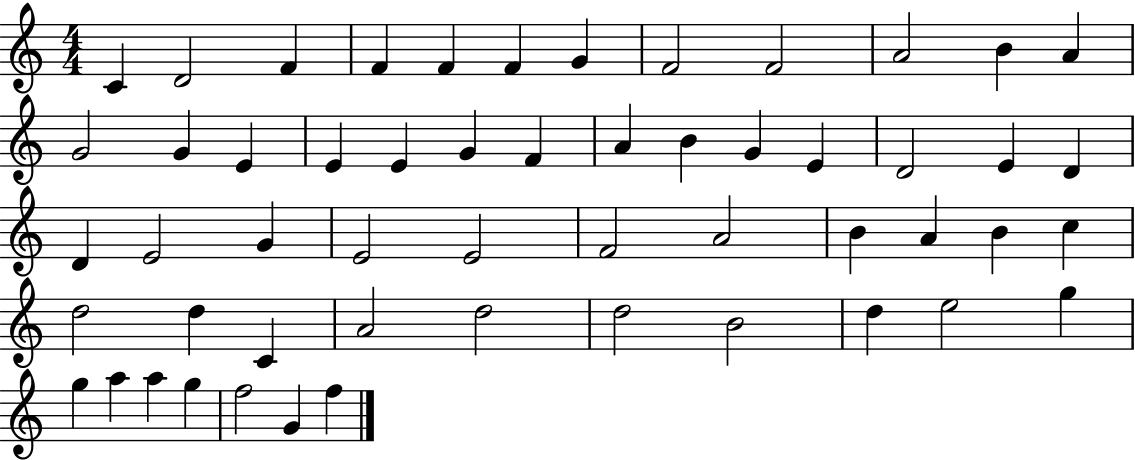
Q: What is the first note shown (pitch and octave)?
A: C4